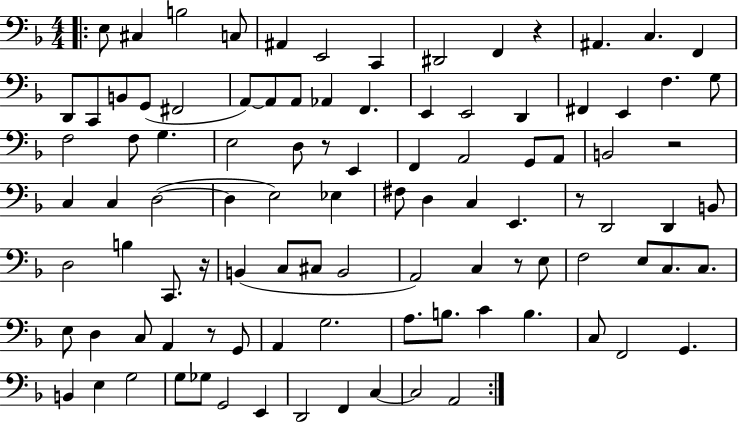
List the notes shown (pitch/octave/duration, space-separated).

E3/e C#3/q B3/h C3/e A#2/q E2/h C2/q D#2/h F2/q R/q A#2/q. C3/q. F2/q D2/e C2/e B2/e G2/e F#2/h A2/e A2/e A2/e Ab2/q F2/q. E2/q E2/h D2/q F#2/q E2/q F3/q. G3/e F3/h F3/e G3/q. E3/h D3/e R/e E2/q F2/q A2/h G2/e A2/e B2/h R/h C3/q C3/q D3/h D3/q E3/h Eb3/q F#3/e D3/q C3/q E2/q. R/e D2/h D2/q B2/e D3/h B3/q C2/e. R/s B2/q C3/e C#3/e B2/h A2/h C3/q R/e E3/e F3/h E3/e C3/e. C3/e. E3/e D3/q C3/e A2/q R/e G2/e A2/q G3/h. A3/e. B3/e. C4/q B3/q. C3/e F2/h G2/q. B2/q E3/q G3/h G3/e Gb3/e G2/h E2/q D2/h F2/q C3/q C3/h A2/h